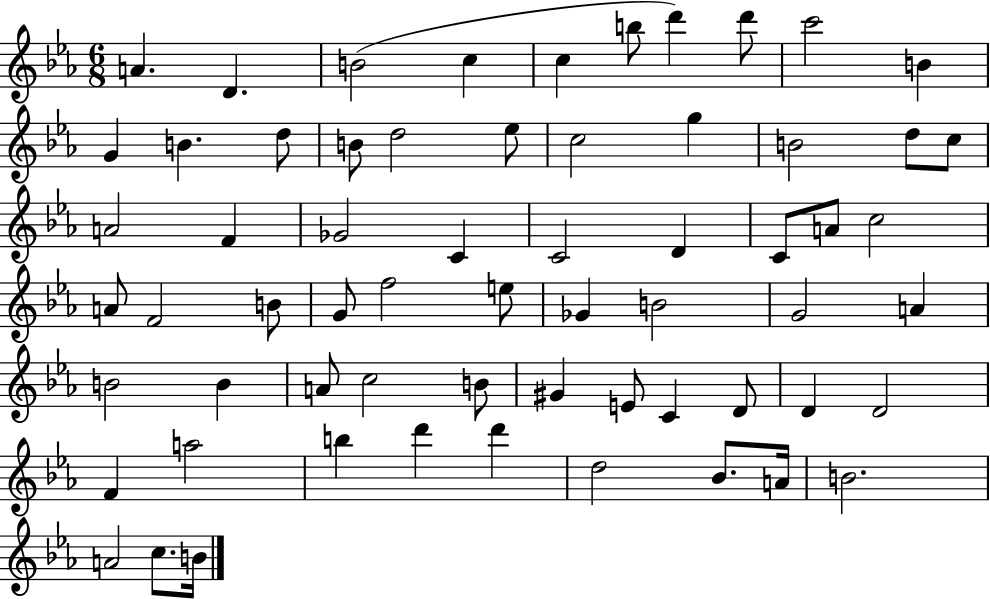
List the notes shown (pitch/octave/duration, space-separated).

A4/q. D4/q. B4/h C5/q C5/q B5/e D6/q D6/e C6/h B4/q G4/q B4/q. D5/e B4/e D5/h Eb5/e C5/h G5/q B4/h D5/e C5/e A4/h F4/q Gb4/h C4/q C4/h D4/q C4/e A4/e C5/h A4/e F4/h B4/e G4/e F5/h E5/e Gb4/q B4/h G4/h A4/q B4/h B4/q A4/e C5/h B4/e G#4/q E4/e C4/q D4/e D4/q D4/h F4/q A5/h B5/q D6/q D6/q D5/h Bb4/e. A4/s B4/h. A4/h C5/e. B4/s